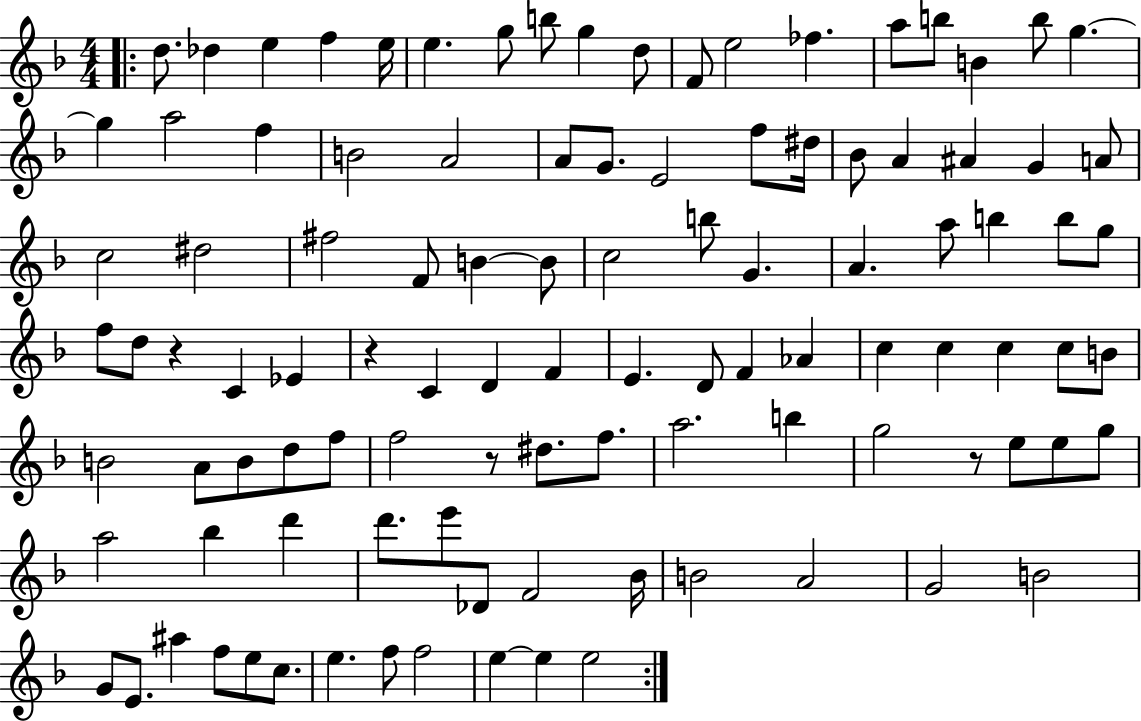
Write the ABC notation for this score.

X:1
T:
M:4/4
L:1/8
K:F
|: d3/2 _d2 e2 f2 e/2 | e3 g =b g2 d | F e4 _f3 | a =b =B2 =b g3- |
g2 a4 f2 | =B4 A4 | A G3/2 E4 f ^d/2 | B A2 ^A2 G2 =A |
c4 ^d4 | ^f4 =F =B2- =B | c4 =b G3 | A3 a =b2 =b g |
f d z2 C2 _E2 | z2 C2 D2 F2 | E3 D F2 _A2 | c2 c2 c2 c =B |
=B4 A =B d f | f4 z ^d3/2 f3/2 | a6 =b2 | g4 z e e g |
a4 b2 d'2 | d'3/2 e' _D F4 B/2 | =B4 A4 | G4 =B4 |
G E3/2 ^a2 f e c3/2 | e3 f f4 | e2- e2 e4 :|